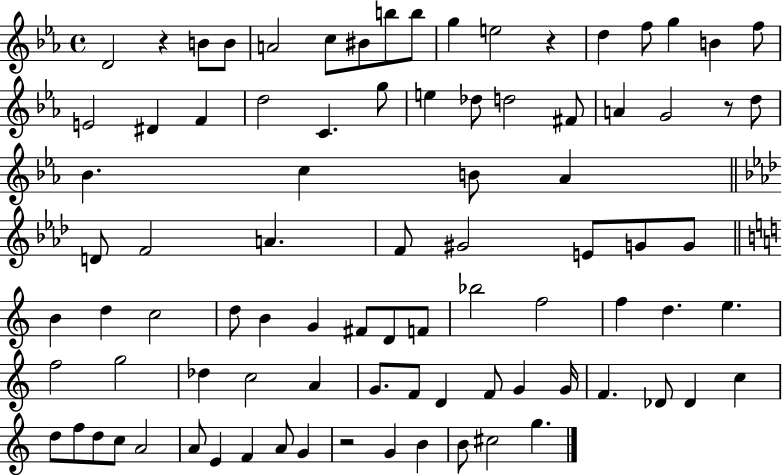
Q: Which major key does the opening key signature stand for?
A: Eb major